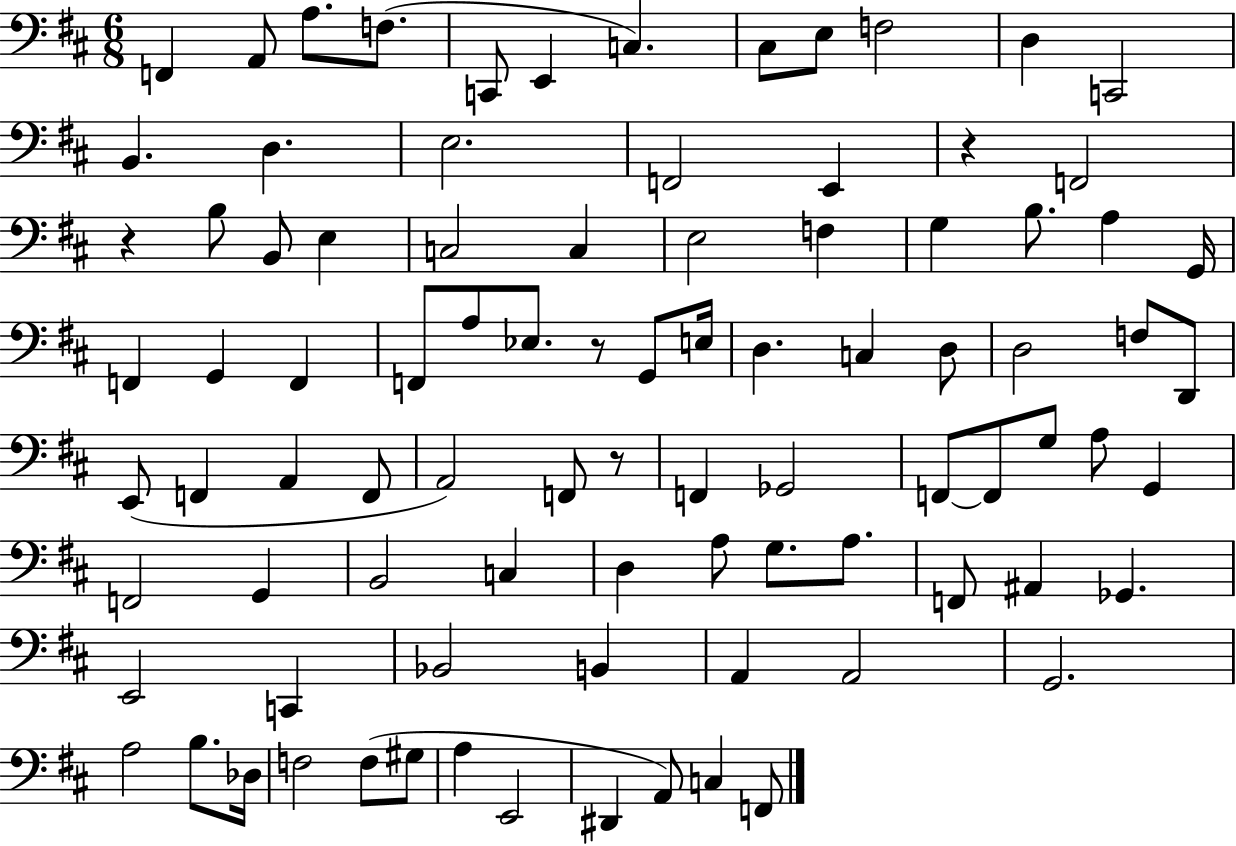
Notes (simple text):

F2/q A2/e A3/e. F3/e. C2/e E2/q C3/q. C#3/e E3/e F3/h D3/q C2/h B2/q. D3/q. E3/h. F2/h E2/q R/q F2/h R/q B3/e B2/e E3/q C3/h C3/q E3/h F3/q G3/q B3/e. A3/q G2/s F2/q G2/q F2/q F2/e A3/e Eb3/e. R/e G2/e E3/s D3/q. C3/q D3/e D3/h F3/e D2/e E2/e F2/q A2/q F2/e A2/h F2/e R/e F2/q Gb2/h F2/e F2/e G3/e A3/e G2/q F2/h G2/q B2/h C3/q D3/q A3/e G3/e. A3/e. F2/e A#2/q Gb2/q. E2/h C2/q Bb2/h B2/q A2/q A2/h G2/h. A3/h B3/e. Db3/s F3/h F3/e G#3/e A3/q E2/h D#2/q A2/e C3/q F2/e